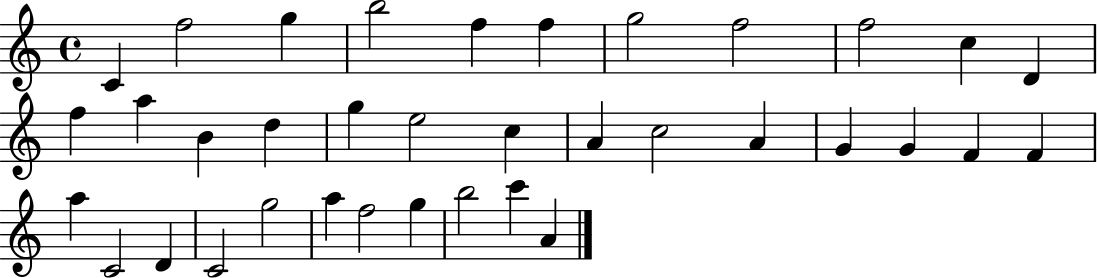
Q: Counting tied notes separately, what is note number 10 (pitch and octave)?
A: C5